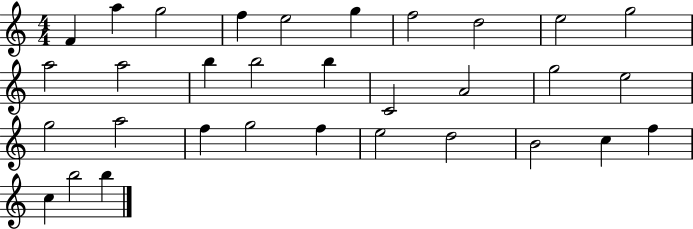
F4/q A5/q G5/h F5/q E5/h G5/q F5/h D5/h E5/h G5/h A5/h A5/h B5/q B5/h B5/q C4/h A4/h G5/h E5/h G5/h A5/h F5/q G5/h F5/q E5/h D5/h B4/h C5/q F5/q C5/q B5/h B5/q